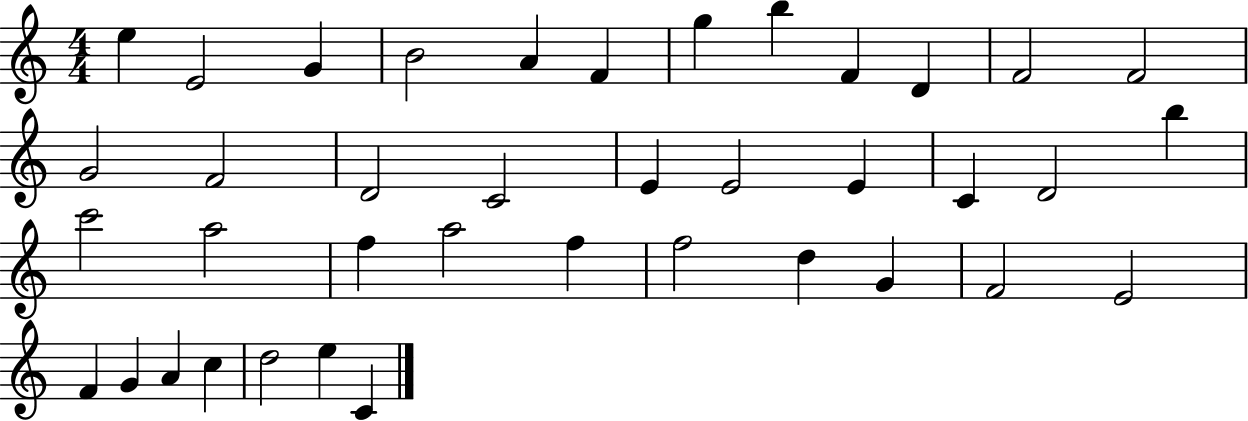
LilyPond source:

{
  \clef treble
  \numericTimeSignature
  \time 4/4
  \key c \major
  e''4 e'2 g'4 | b'2 a'4 f'4 | g''4 b''4 f'4 d'4 | f'2 f'2 | \break g'2 f'2 | d'2 c'2 | e'4 e'2 e'4 | c'4 d'2 b''4 | \break c'''2 a''2 | f''4 a''2 f''4 | f''2 d''4 g'4 | f'2 e'2 | \break f'4 g'4 a'4 c''4 | d''2 e''4 c'4 | \bar "|."
}